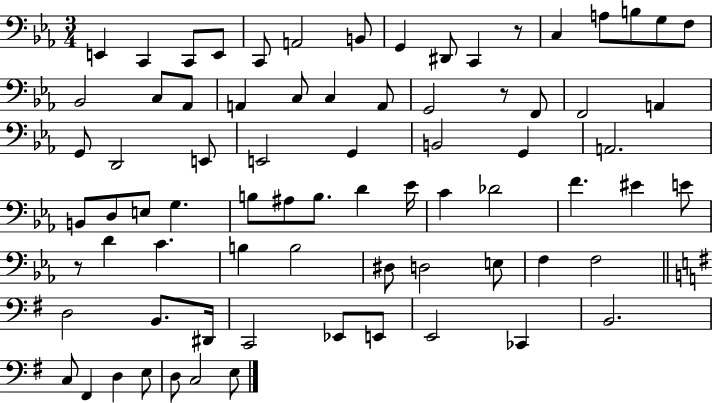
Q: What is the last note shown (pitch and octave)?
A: E3